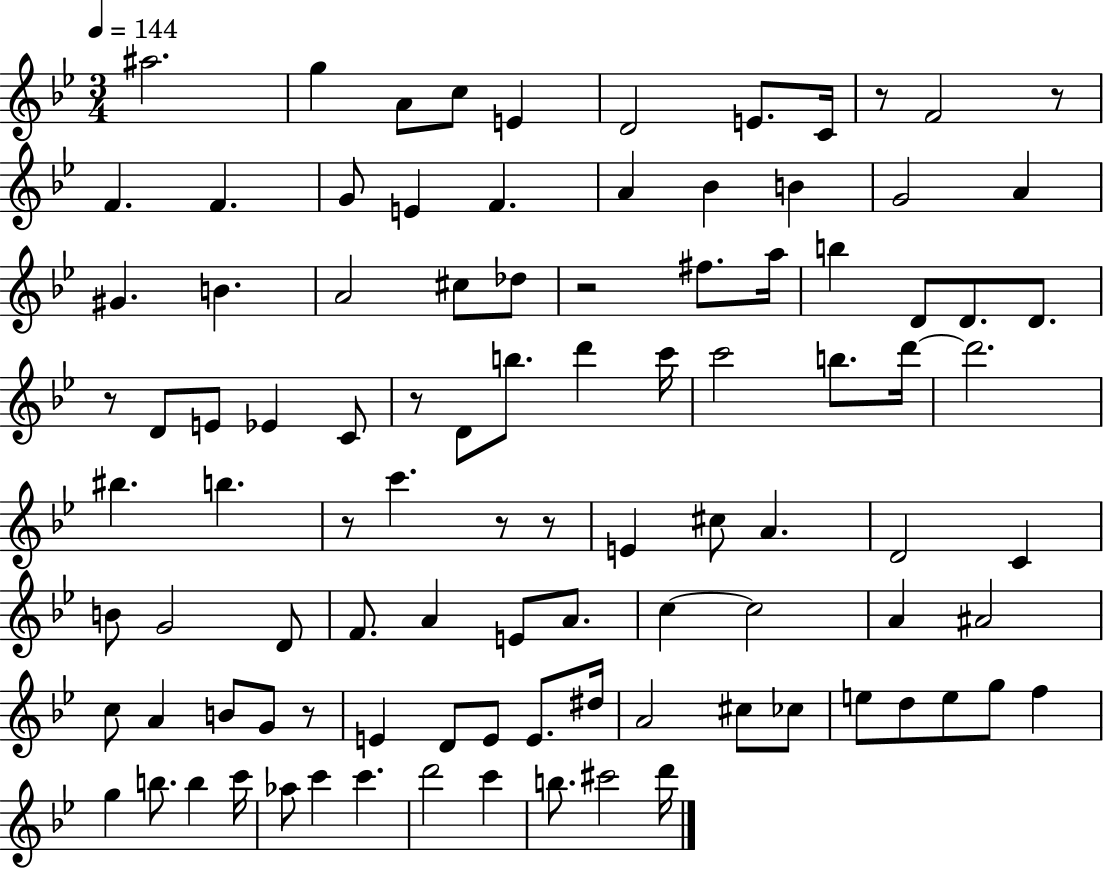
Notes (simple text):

A#5/h. G5/q A4/e C5/e E4/q D4/h E4/e. C4/s R/e F4/h R/e F4/q. F4/q. G4/e E4/q F4/q. A4/q Bb4/q B4/q G4/h A4/q G#4/q. B4/q. A4/h C#5/e Db5/e R/h F#5/e. A5/s B5/q D4/e D4/e. D4/e. R/e D4/e E4/e Eb4/q C4/e R/e D4/e B5/e. D6/q C6/s C6/h B5/e. D6/s D6/h. B#5/q. B5/q. R/e C6/q. R/e R/e E4/q C#5/e A4/q. D4/h C4/q B4/e G4/h D4/e F4/e. A4/q E4/e A4/e. C5/q C5/h A4/q A#4/h C5/e A4/q B4/e G4/e R/e E4/q D4/e E4/e E4/e. D#5/s A4/h C#5/e Cb5/e E5/e D5/e E5/e G5/e F5/q G5/q B5/e. B5/q C6/s Ab5/e C6/q C6/q. D6/h C6/q B5/e. C#6/h D6/s